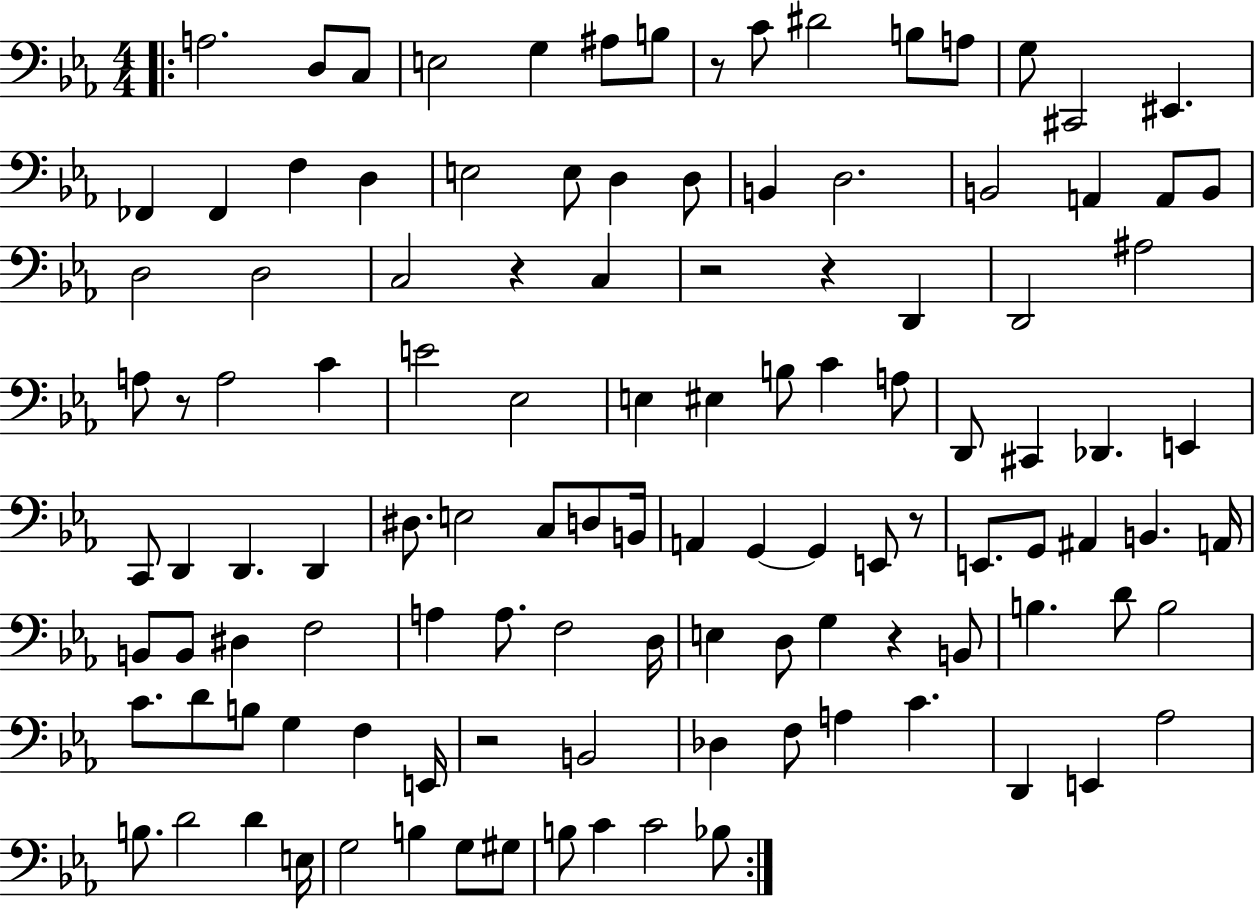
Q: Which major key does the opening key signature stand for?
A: Eb major